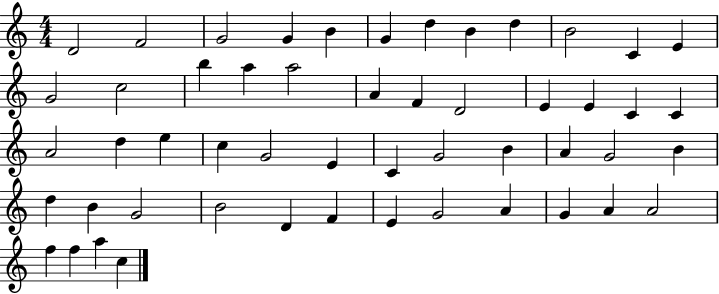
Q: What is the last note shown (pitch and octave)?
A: C5